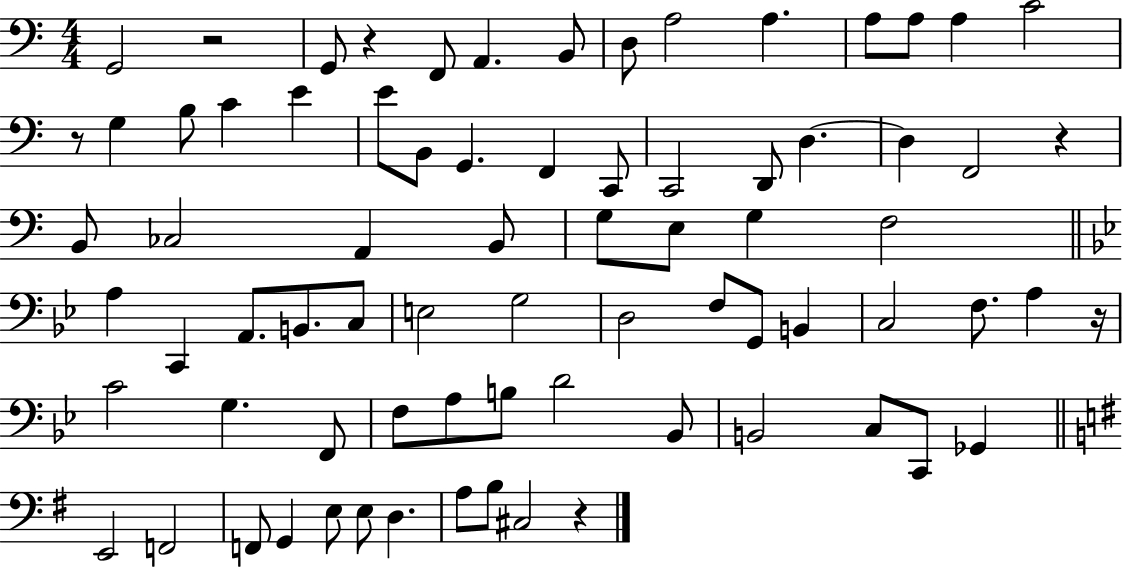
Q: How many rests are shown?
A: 6